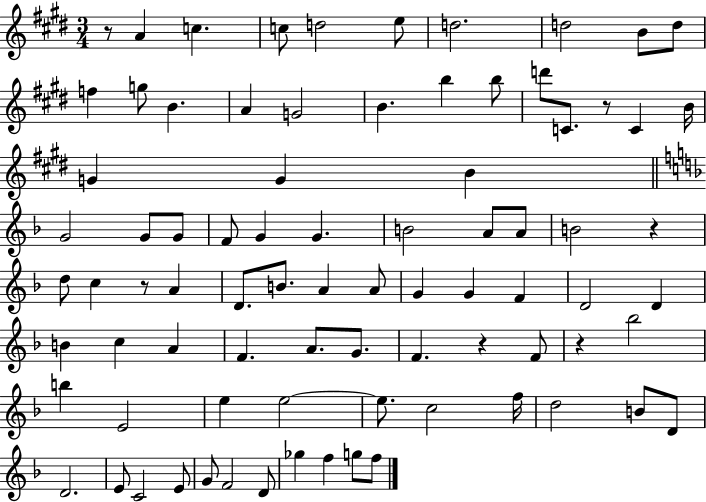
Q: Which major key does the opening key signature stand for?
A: E major